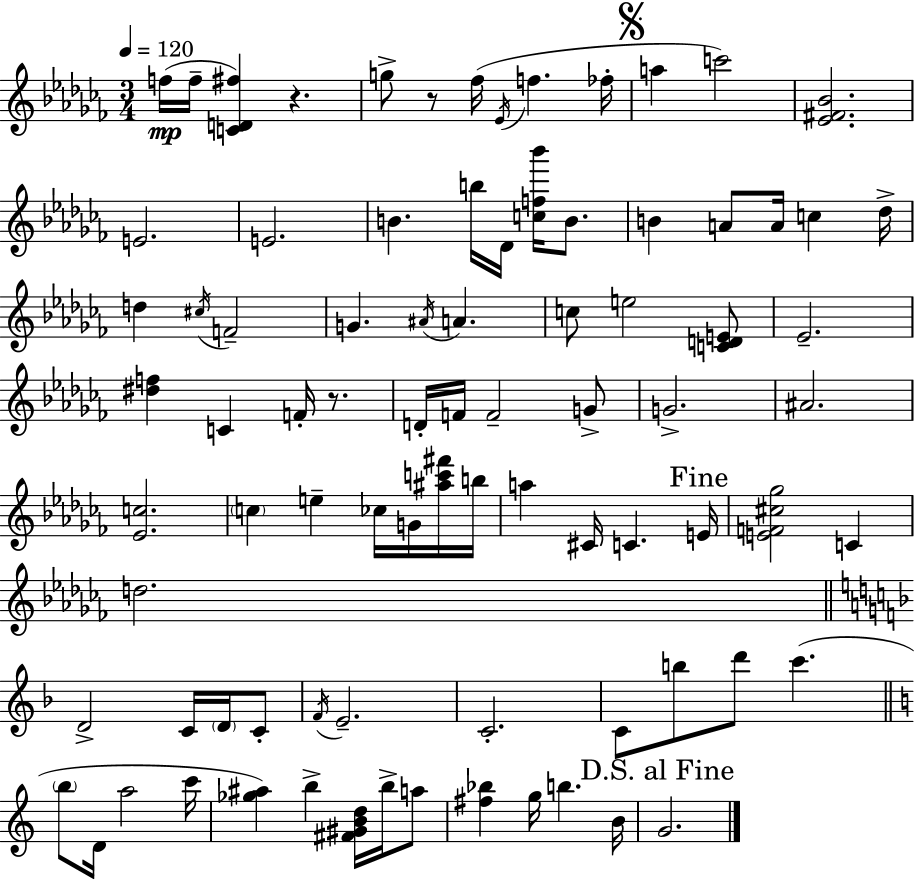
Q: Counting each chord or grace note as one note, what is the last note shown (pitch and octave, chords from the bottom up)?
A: G4